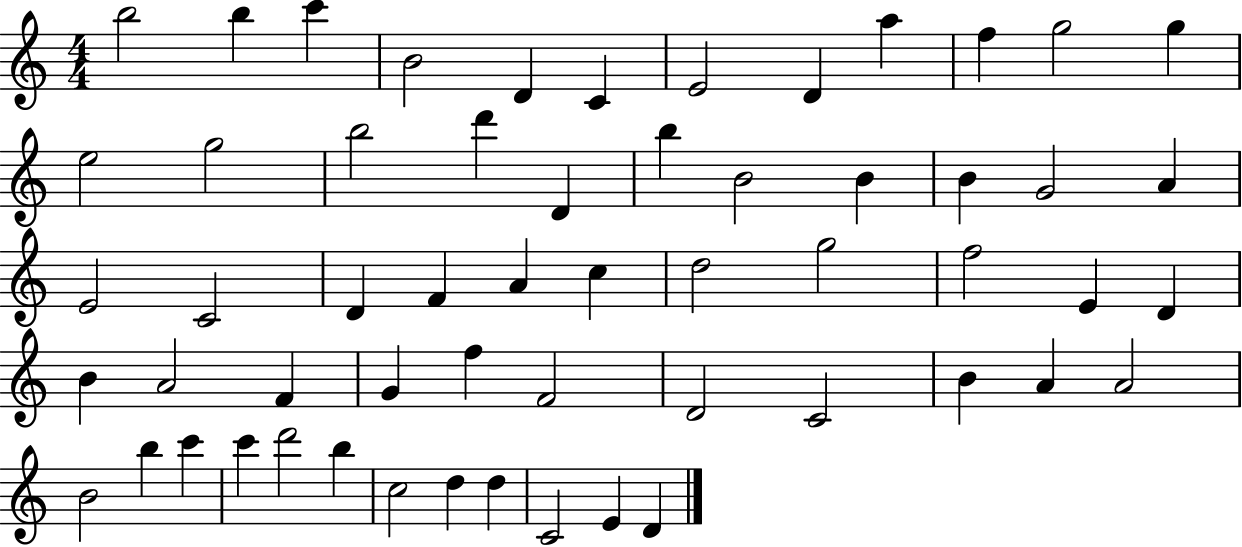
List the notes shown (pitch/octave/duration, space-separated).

B5/h B5/q C6/q B4/h D4/q C4/q E4/h D4/q A5/q F5/q G5/h G5/q E5/h G5/h B5/h D6/q D4/q B5/q B4/h B4/q B4/q G4/h A4/q E4/h C4/h D4/q F4/q A4/q C5/q D5/h G5/h F5/h E4/q D4/q B4/q A4/h F4/q G4/q F5/q F4/h D4/h C4/h B4/q A4/q A4/h B4/h B5/q C6/q C6/q D6/h B5/q C5/h D5/q D5/q C4/h E4/q D4/q